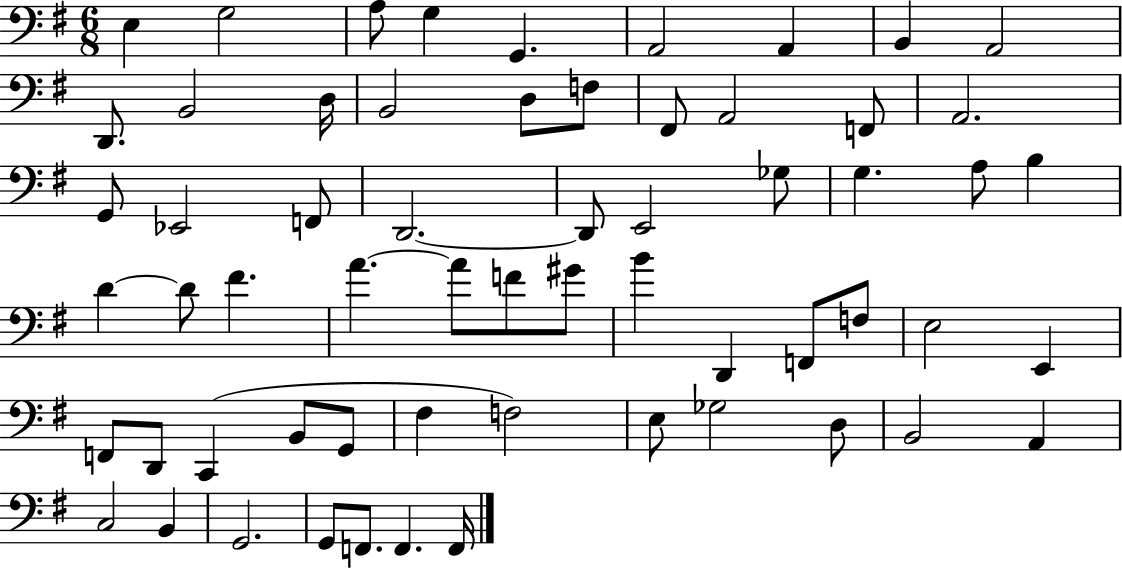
{
  \clef bass
  \numericTimeSignature
  \time 6/8
  \key g \major
  e4 g2 | a8 g4 g,4. | a,2 a,4 | b,4 a,2 | \break d,8. b,2 d16 | b,2 d8 f8 | fis,8 a,2 f,8 | a,2. | \break g,8 ees,2 f,8 | d,2.~ | d,8 e,2 ges8 | g4. a8 b4 | \break d'4~ d'8 fis'4. | a'4.~ a'8 f'8 gis'8 | b'4 d,4 f,8 f8 | e2 e,4 | \break f,8 d,8 c,4( b,8 g,8 | fis4 f2) | e8 ges2 d8 | b,2 a,4 | \break c2 b,4 | g,2. | g,8 f,8. f,4. f,16 | \bar "|."
}